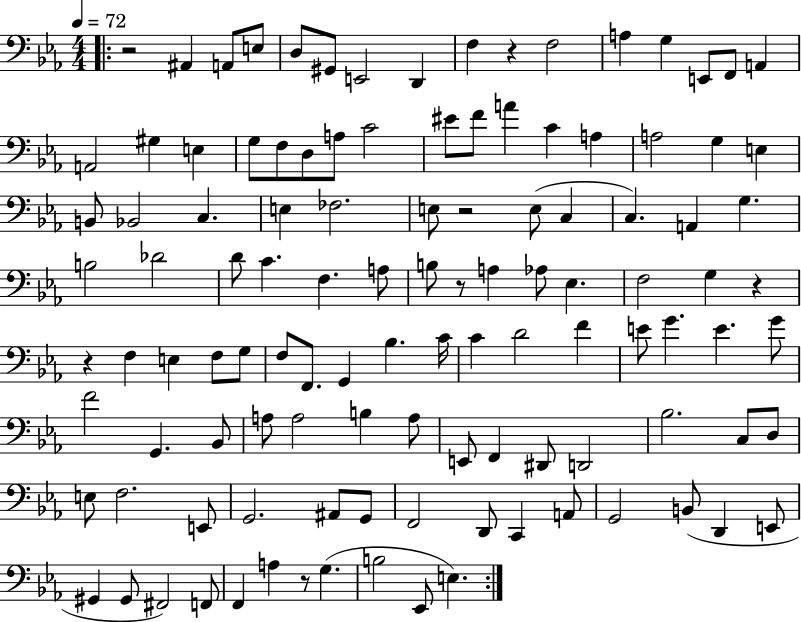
X:1
T:
M:4/4
L:1/8
Q:1/4=72
K:Eb clef=bass
|: z4 ^A,,2 =A,, =E, | D, ^G,, =E,,4 D,,2 | F,2 z2 F,4 | =A,2 G,2 =E,, F,, =A,,2 |
=A,,4 ^G,2 =E,2 | G, F, D, =A, C4 | ^E F =A2 C2 =A,2 | =A,4 G,2 =E,2 |
=B,, _B,,4 C,3 | =E,2 _F,6 | =E, z4 (=E, C,2 | C,3) =A,,2 G,3 |
=B,4 _D4 | D C3 F,3 =A, | =B, z =A,2 _A, E,3 | F,4 G,2 z2 |
z2 F,2 =E,2 F, G, | F, F,,3/2 G,,2 B,3 C/2 | C2 D4 F2 | =E G3 =E3 G |
F4 G,,3 B,, | =A, =A,4 =B,2 =A, | =E,, F,,2 ^D,, =D,,4 | B,6 C, D, |
=E, F,6 =E,, | G,,6 ^A,, G,, | F,,4 D,, C,,2 =A,, | G,,4 (=B,, D,,2 =E,, |
^G,,2 ^G,, ^F,,4) =F,, | F,,2 =A,2 z (G,3 | =B,4 E,, =E,3) :|